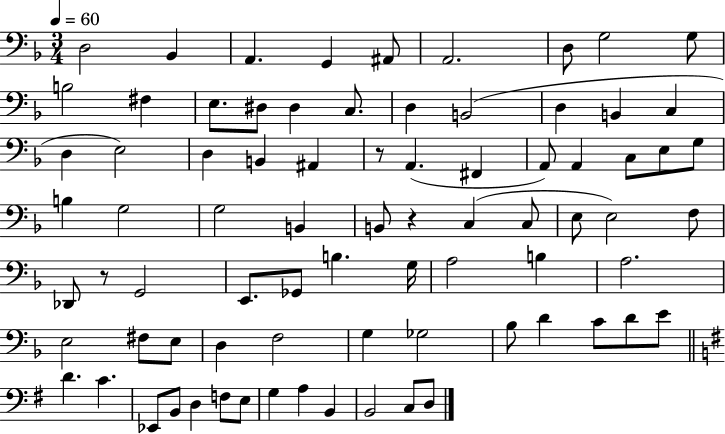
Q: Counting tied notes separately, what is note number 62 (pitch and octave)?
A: D4